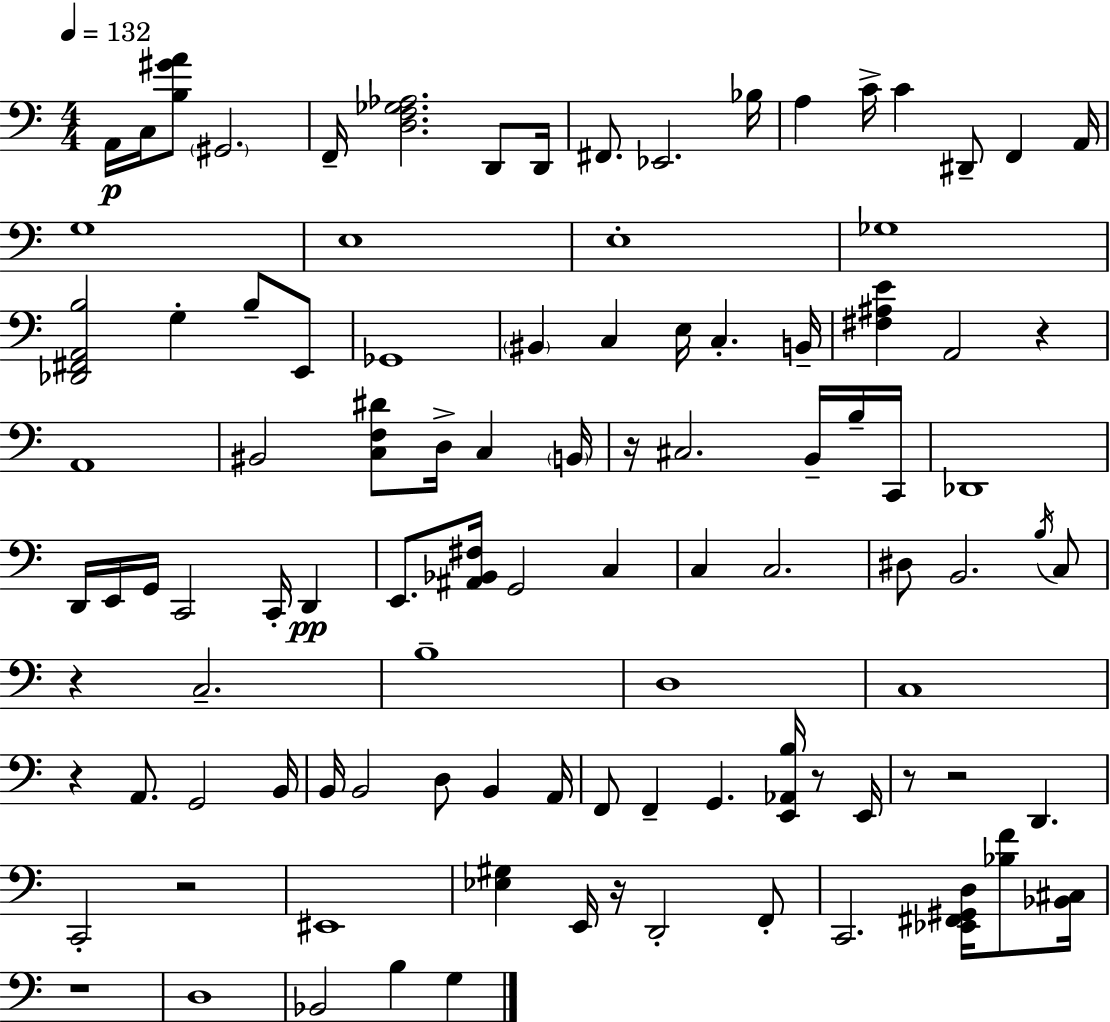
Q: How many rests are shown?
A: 10